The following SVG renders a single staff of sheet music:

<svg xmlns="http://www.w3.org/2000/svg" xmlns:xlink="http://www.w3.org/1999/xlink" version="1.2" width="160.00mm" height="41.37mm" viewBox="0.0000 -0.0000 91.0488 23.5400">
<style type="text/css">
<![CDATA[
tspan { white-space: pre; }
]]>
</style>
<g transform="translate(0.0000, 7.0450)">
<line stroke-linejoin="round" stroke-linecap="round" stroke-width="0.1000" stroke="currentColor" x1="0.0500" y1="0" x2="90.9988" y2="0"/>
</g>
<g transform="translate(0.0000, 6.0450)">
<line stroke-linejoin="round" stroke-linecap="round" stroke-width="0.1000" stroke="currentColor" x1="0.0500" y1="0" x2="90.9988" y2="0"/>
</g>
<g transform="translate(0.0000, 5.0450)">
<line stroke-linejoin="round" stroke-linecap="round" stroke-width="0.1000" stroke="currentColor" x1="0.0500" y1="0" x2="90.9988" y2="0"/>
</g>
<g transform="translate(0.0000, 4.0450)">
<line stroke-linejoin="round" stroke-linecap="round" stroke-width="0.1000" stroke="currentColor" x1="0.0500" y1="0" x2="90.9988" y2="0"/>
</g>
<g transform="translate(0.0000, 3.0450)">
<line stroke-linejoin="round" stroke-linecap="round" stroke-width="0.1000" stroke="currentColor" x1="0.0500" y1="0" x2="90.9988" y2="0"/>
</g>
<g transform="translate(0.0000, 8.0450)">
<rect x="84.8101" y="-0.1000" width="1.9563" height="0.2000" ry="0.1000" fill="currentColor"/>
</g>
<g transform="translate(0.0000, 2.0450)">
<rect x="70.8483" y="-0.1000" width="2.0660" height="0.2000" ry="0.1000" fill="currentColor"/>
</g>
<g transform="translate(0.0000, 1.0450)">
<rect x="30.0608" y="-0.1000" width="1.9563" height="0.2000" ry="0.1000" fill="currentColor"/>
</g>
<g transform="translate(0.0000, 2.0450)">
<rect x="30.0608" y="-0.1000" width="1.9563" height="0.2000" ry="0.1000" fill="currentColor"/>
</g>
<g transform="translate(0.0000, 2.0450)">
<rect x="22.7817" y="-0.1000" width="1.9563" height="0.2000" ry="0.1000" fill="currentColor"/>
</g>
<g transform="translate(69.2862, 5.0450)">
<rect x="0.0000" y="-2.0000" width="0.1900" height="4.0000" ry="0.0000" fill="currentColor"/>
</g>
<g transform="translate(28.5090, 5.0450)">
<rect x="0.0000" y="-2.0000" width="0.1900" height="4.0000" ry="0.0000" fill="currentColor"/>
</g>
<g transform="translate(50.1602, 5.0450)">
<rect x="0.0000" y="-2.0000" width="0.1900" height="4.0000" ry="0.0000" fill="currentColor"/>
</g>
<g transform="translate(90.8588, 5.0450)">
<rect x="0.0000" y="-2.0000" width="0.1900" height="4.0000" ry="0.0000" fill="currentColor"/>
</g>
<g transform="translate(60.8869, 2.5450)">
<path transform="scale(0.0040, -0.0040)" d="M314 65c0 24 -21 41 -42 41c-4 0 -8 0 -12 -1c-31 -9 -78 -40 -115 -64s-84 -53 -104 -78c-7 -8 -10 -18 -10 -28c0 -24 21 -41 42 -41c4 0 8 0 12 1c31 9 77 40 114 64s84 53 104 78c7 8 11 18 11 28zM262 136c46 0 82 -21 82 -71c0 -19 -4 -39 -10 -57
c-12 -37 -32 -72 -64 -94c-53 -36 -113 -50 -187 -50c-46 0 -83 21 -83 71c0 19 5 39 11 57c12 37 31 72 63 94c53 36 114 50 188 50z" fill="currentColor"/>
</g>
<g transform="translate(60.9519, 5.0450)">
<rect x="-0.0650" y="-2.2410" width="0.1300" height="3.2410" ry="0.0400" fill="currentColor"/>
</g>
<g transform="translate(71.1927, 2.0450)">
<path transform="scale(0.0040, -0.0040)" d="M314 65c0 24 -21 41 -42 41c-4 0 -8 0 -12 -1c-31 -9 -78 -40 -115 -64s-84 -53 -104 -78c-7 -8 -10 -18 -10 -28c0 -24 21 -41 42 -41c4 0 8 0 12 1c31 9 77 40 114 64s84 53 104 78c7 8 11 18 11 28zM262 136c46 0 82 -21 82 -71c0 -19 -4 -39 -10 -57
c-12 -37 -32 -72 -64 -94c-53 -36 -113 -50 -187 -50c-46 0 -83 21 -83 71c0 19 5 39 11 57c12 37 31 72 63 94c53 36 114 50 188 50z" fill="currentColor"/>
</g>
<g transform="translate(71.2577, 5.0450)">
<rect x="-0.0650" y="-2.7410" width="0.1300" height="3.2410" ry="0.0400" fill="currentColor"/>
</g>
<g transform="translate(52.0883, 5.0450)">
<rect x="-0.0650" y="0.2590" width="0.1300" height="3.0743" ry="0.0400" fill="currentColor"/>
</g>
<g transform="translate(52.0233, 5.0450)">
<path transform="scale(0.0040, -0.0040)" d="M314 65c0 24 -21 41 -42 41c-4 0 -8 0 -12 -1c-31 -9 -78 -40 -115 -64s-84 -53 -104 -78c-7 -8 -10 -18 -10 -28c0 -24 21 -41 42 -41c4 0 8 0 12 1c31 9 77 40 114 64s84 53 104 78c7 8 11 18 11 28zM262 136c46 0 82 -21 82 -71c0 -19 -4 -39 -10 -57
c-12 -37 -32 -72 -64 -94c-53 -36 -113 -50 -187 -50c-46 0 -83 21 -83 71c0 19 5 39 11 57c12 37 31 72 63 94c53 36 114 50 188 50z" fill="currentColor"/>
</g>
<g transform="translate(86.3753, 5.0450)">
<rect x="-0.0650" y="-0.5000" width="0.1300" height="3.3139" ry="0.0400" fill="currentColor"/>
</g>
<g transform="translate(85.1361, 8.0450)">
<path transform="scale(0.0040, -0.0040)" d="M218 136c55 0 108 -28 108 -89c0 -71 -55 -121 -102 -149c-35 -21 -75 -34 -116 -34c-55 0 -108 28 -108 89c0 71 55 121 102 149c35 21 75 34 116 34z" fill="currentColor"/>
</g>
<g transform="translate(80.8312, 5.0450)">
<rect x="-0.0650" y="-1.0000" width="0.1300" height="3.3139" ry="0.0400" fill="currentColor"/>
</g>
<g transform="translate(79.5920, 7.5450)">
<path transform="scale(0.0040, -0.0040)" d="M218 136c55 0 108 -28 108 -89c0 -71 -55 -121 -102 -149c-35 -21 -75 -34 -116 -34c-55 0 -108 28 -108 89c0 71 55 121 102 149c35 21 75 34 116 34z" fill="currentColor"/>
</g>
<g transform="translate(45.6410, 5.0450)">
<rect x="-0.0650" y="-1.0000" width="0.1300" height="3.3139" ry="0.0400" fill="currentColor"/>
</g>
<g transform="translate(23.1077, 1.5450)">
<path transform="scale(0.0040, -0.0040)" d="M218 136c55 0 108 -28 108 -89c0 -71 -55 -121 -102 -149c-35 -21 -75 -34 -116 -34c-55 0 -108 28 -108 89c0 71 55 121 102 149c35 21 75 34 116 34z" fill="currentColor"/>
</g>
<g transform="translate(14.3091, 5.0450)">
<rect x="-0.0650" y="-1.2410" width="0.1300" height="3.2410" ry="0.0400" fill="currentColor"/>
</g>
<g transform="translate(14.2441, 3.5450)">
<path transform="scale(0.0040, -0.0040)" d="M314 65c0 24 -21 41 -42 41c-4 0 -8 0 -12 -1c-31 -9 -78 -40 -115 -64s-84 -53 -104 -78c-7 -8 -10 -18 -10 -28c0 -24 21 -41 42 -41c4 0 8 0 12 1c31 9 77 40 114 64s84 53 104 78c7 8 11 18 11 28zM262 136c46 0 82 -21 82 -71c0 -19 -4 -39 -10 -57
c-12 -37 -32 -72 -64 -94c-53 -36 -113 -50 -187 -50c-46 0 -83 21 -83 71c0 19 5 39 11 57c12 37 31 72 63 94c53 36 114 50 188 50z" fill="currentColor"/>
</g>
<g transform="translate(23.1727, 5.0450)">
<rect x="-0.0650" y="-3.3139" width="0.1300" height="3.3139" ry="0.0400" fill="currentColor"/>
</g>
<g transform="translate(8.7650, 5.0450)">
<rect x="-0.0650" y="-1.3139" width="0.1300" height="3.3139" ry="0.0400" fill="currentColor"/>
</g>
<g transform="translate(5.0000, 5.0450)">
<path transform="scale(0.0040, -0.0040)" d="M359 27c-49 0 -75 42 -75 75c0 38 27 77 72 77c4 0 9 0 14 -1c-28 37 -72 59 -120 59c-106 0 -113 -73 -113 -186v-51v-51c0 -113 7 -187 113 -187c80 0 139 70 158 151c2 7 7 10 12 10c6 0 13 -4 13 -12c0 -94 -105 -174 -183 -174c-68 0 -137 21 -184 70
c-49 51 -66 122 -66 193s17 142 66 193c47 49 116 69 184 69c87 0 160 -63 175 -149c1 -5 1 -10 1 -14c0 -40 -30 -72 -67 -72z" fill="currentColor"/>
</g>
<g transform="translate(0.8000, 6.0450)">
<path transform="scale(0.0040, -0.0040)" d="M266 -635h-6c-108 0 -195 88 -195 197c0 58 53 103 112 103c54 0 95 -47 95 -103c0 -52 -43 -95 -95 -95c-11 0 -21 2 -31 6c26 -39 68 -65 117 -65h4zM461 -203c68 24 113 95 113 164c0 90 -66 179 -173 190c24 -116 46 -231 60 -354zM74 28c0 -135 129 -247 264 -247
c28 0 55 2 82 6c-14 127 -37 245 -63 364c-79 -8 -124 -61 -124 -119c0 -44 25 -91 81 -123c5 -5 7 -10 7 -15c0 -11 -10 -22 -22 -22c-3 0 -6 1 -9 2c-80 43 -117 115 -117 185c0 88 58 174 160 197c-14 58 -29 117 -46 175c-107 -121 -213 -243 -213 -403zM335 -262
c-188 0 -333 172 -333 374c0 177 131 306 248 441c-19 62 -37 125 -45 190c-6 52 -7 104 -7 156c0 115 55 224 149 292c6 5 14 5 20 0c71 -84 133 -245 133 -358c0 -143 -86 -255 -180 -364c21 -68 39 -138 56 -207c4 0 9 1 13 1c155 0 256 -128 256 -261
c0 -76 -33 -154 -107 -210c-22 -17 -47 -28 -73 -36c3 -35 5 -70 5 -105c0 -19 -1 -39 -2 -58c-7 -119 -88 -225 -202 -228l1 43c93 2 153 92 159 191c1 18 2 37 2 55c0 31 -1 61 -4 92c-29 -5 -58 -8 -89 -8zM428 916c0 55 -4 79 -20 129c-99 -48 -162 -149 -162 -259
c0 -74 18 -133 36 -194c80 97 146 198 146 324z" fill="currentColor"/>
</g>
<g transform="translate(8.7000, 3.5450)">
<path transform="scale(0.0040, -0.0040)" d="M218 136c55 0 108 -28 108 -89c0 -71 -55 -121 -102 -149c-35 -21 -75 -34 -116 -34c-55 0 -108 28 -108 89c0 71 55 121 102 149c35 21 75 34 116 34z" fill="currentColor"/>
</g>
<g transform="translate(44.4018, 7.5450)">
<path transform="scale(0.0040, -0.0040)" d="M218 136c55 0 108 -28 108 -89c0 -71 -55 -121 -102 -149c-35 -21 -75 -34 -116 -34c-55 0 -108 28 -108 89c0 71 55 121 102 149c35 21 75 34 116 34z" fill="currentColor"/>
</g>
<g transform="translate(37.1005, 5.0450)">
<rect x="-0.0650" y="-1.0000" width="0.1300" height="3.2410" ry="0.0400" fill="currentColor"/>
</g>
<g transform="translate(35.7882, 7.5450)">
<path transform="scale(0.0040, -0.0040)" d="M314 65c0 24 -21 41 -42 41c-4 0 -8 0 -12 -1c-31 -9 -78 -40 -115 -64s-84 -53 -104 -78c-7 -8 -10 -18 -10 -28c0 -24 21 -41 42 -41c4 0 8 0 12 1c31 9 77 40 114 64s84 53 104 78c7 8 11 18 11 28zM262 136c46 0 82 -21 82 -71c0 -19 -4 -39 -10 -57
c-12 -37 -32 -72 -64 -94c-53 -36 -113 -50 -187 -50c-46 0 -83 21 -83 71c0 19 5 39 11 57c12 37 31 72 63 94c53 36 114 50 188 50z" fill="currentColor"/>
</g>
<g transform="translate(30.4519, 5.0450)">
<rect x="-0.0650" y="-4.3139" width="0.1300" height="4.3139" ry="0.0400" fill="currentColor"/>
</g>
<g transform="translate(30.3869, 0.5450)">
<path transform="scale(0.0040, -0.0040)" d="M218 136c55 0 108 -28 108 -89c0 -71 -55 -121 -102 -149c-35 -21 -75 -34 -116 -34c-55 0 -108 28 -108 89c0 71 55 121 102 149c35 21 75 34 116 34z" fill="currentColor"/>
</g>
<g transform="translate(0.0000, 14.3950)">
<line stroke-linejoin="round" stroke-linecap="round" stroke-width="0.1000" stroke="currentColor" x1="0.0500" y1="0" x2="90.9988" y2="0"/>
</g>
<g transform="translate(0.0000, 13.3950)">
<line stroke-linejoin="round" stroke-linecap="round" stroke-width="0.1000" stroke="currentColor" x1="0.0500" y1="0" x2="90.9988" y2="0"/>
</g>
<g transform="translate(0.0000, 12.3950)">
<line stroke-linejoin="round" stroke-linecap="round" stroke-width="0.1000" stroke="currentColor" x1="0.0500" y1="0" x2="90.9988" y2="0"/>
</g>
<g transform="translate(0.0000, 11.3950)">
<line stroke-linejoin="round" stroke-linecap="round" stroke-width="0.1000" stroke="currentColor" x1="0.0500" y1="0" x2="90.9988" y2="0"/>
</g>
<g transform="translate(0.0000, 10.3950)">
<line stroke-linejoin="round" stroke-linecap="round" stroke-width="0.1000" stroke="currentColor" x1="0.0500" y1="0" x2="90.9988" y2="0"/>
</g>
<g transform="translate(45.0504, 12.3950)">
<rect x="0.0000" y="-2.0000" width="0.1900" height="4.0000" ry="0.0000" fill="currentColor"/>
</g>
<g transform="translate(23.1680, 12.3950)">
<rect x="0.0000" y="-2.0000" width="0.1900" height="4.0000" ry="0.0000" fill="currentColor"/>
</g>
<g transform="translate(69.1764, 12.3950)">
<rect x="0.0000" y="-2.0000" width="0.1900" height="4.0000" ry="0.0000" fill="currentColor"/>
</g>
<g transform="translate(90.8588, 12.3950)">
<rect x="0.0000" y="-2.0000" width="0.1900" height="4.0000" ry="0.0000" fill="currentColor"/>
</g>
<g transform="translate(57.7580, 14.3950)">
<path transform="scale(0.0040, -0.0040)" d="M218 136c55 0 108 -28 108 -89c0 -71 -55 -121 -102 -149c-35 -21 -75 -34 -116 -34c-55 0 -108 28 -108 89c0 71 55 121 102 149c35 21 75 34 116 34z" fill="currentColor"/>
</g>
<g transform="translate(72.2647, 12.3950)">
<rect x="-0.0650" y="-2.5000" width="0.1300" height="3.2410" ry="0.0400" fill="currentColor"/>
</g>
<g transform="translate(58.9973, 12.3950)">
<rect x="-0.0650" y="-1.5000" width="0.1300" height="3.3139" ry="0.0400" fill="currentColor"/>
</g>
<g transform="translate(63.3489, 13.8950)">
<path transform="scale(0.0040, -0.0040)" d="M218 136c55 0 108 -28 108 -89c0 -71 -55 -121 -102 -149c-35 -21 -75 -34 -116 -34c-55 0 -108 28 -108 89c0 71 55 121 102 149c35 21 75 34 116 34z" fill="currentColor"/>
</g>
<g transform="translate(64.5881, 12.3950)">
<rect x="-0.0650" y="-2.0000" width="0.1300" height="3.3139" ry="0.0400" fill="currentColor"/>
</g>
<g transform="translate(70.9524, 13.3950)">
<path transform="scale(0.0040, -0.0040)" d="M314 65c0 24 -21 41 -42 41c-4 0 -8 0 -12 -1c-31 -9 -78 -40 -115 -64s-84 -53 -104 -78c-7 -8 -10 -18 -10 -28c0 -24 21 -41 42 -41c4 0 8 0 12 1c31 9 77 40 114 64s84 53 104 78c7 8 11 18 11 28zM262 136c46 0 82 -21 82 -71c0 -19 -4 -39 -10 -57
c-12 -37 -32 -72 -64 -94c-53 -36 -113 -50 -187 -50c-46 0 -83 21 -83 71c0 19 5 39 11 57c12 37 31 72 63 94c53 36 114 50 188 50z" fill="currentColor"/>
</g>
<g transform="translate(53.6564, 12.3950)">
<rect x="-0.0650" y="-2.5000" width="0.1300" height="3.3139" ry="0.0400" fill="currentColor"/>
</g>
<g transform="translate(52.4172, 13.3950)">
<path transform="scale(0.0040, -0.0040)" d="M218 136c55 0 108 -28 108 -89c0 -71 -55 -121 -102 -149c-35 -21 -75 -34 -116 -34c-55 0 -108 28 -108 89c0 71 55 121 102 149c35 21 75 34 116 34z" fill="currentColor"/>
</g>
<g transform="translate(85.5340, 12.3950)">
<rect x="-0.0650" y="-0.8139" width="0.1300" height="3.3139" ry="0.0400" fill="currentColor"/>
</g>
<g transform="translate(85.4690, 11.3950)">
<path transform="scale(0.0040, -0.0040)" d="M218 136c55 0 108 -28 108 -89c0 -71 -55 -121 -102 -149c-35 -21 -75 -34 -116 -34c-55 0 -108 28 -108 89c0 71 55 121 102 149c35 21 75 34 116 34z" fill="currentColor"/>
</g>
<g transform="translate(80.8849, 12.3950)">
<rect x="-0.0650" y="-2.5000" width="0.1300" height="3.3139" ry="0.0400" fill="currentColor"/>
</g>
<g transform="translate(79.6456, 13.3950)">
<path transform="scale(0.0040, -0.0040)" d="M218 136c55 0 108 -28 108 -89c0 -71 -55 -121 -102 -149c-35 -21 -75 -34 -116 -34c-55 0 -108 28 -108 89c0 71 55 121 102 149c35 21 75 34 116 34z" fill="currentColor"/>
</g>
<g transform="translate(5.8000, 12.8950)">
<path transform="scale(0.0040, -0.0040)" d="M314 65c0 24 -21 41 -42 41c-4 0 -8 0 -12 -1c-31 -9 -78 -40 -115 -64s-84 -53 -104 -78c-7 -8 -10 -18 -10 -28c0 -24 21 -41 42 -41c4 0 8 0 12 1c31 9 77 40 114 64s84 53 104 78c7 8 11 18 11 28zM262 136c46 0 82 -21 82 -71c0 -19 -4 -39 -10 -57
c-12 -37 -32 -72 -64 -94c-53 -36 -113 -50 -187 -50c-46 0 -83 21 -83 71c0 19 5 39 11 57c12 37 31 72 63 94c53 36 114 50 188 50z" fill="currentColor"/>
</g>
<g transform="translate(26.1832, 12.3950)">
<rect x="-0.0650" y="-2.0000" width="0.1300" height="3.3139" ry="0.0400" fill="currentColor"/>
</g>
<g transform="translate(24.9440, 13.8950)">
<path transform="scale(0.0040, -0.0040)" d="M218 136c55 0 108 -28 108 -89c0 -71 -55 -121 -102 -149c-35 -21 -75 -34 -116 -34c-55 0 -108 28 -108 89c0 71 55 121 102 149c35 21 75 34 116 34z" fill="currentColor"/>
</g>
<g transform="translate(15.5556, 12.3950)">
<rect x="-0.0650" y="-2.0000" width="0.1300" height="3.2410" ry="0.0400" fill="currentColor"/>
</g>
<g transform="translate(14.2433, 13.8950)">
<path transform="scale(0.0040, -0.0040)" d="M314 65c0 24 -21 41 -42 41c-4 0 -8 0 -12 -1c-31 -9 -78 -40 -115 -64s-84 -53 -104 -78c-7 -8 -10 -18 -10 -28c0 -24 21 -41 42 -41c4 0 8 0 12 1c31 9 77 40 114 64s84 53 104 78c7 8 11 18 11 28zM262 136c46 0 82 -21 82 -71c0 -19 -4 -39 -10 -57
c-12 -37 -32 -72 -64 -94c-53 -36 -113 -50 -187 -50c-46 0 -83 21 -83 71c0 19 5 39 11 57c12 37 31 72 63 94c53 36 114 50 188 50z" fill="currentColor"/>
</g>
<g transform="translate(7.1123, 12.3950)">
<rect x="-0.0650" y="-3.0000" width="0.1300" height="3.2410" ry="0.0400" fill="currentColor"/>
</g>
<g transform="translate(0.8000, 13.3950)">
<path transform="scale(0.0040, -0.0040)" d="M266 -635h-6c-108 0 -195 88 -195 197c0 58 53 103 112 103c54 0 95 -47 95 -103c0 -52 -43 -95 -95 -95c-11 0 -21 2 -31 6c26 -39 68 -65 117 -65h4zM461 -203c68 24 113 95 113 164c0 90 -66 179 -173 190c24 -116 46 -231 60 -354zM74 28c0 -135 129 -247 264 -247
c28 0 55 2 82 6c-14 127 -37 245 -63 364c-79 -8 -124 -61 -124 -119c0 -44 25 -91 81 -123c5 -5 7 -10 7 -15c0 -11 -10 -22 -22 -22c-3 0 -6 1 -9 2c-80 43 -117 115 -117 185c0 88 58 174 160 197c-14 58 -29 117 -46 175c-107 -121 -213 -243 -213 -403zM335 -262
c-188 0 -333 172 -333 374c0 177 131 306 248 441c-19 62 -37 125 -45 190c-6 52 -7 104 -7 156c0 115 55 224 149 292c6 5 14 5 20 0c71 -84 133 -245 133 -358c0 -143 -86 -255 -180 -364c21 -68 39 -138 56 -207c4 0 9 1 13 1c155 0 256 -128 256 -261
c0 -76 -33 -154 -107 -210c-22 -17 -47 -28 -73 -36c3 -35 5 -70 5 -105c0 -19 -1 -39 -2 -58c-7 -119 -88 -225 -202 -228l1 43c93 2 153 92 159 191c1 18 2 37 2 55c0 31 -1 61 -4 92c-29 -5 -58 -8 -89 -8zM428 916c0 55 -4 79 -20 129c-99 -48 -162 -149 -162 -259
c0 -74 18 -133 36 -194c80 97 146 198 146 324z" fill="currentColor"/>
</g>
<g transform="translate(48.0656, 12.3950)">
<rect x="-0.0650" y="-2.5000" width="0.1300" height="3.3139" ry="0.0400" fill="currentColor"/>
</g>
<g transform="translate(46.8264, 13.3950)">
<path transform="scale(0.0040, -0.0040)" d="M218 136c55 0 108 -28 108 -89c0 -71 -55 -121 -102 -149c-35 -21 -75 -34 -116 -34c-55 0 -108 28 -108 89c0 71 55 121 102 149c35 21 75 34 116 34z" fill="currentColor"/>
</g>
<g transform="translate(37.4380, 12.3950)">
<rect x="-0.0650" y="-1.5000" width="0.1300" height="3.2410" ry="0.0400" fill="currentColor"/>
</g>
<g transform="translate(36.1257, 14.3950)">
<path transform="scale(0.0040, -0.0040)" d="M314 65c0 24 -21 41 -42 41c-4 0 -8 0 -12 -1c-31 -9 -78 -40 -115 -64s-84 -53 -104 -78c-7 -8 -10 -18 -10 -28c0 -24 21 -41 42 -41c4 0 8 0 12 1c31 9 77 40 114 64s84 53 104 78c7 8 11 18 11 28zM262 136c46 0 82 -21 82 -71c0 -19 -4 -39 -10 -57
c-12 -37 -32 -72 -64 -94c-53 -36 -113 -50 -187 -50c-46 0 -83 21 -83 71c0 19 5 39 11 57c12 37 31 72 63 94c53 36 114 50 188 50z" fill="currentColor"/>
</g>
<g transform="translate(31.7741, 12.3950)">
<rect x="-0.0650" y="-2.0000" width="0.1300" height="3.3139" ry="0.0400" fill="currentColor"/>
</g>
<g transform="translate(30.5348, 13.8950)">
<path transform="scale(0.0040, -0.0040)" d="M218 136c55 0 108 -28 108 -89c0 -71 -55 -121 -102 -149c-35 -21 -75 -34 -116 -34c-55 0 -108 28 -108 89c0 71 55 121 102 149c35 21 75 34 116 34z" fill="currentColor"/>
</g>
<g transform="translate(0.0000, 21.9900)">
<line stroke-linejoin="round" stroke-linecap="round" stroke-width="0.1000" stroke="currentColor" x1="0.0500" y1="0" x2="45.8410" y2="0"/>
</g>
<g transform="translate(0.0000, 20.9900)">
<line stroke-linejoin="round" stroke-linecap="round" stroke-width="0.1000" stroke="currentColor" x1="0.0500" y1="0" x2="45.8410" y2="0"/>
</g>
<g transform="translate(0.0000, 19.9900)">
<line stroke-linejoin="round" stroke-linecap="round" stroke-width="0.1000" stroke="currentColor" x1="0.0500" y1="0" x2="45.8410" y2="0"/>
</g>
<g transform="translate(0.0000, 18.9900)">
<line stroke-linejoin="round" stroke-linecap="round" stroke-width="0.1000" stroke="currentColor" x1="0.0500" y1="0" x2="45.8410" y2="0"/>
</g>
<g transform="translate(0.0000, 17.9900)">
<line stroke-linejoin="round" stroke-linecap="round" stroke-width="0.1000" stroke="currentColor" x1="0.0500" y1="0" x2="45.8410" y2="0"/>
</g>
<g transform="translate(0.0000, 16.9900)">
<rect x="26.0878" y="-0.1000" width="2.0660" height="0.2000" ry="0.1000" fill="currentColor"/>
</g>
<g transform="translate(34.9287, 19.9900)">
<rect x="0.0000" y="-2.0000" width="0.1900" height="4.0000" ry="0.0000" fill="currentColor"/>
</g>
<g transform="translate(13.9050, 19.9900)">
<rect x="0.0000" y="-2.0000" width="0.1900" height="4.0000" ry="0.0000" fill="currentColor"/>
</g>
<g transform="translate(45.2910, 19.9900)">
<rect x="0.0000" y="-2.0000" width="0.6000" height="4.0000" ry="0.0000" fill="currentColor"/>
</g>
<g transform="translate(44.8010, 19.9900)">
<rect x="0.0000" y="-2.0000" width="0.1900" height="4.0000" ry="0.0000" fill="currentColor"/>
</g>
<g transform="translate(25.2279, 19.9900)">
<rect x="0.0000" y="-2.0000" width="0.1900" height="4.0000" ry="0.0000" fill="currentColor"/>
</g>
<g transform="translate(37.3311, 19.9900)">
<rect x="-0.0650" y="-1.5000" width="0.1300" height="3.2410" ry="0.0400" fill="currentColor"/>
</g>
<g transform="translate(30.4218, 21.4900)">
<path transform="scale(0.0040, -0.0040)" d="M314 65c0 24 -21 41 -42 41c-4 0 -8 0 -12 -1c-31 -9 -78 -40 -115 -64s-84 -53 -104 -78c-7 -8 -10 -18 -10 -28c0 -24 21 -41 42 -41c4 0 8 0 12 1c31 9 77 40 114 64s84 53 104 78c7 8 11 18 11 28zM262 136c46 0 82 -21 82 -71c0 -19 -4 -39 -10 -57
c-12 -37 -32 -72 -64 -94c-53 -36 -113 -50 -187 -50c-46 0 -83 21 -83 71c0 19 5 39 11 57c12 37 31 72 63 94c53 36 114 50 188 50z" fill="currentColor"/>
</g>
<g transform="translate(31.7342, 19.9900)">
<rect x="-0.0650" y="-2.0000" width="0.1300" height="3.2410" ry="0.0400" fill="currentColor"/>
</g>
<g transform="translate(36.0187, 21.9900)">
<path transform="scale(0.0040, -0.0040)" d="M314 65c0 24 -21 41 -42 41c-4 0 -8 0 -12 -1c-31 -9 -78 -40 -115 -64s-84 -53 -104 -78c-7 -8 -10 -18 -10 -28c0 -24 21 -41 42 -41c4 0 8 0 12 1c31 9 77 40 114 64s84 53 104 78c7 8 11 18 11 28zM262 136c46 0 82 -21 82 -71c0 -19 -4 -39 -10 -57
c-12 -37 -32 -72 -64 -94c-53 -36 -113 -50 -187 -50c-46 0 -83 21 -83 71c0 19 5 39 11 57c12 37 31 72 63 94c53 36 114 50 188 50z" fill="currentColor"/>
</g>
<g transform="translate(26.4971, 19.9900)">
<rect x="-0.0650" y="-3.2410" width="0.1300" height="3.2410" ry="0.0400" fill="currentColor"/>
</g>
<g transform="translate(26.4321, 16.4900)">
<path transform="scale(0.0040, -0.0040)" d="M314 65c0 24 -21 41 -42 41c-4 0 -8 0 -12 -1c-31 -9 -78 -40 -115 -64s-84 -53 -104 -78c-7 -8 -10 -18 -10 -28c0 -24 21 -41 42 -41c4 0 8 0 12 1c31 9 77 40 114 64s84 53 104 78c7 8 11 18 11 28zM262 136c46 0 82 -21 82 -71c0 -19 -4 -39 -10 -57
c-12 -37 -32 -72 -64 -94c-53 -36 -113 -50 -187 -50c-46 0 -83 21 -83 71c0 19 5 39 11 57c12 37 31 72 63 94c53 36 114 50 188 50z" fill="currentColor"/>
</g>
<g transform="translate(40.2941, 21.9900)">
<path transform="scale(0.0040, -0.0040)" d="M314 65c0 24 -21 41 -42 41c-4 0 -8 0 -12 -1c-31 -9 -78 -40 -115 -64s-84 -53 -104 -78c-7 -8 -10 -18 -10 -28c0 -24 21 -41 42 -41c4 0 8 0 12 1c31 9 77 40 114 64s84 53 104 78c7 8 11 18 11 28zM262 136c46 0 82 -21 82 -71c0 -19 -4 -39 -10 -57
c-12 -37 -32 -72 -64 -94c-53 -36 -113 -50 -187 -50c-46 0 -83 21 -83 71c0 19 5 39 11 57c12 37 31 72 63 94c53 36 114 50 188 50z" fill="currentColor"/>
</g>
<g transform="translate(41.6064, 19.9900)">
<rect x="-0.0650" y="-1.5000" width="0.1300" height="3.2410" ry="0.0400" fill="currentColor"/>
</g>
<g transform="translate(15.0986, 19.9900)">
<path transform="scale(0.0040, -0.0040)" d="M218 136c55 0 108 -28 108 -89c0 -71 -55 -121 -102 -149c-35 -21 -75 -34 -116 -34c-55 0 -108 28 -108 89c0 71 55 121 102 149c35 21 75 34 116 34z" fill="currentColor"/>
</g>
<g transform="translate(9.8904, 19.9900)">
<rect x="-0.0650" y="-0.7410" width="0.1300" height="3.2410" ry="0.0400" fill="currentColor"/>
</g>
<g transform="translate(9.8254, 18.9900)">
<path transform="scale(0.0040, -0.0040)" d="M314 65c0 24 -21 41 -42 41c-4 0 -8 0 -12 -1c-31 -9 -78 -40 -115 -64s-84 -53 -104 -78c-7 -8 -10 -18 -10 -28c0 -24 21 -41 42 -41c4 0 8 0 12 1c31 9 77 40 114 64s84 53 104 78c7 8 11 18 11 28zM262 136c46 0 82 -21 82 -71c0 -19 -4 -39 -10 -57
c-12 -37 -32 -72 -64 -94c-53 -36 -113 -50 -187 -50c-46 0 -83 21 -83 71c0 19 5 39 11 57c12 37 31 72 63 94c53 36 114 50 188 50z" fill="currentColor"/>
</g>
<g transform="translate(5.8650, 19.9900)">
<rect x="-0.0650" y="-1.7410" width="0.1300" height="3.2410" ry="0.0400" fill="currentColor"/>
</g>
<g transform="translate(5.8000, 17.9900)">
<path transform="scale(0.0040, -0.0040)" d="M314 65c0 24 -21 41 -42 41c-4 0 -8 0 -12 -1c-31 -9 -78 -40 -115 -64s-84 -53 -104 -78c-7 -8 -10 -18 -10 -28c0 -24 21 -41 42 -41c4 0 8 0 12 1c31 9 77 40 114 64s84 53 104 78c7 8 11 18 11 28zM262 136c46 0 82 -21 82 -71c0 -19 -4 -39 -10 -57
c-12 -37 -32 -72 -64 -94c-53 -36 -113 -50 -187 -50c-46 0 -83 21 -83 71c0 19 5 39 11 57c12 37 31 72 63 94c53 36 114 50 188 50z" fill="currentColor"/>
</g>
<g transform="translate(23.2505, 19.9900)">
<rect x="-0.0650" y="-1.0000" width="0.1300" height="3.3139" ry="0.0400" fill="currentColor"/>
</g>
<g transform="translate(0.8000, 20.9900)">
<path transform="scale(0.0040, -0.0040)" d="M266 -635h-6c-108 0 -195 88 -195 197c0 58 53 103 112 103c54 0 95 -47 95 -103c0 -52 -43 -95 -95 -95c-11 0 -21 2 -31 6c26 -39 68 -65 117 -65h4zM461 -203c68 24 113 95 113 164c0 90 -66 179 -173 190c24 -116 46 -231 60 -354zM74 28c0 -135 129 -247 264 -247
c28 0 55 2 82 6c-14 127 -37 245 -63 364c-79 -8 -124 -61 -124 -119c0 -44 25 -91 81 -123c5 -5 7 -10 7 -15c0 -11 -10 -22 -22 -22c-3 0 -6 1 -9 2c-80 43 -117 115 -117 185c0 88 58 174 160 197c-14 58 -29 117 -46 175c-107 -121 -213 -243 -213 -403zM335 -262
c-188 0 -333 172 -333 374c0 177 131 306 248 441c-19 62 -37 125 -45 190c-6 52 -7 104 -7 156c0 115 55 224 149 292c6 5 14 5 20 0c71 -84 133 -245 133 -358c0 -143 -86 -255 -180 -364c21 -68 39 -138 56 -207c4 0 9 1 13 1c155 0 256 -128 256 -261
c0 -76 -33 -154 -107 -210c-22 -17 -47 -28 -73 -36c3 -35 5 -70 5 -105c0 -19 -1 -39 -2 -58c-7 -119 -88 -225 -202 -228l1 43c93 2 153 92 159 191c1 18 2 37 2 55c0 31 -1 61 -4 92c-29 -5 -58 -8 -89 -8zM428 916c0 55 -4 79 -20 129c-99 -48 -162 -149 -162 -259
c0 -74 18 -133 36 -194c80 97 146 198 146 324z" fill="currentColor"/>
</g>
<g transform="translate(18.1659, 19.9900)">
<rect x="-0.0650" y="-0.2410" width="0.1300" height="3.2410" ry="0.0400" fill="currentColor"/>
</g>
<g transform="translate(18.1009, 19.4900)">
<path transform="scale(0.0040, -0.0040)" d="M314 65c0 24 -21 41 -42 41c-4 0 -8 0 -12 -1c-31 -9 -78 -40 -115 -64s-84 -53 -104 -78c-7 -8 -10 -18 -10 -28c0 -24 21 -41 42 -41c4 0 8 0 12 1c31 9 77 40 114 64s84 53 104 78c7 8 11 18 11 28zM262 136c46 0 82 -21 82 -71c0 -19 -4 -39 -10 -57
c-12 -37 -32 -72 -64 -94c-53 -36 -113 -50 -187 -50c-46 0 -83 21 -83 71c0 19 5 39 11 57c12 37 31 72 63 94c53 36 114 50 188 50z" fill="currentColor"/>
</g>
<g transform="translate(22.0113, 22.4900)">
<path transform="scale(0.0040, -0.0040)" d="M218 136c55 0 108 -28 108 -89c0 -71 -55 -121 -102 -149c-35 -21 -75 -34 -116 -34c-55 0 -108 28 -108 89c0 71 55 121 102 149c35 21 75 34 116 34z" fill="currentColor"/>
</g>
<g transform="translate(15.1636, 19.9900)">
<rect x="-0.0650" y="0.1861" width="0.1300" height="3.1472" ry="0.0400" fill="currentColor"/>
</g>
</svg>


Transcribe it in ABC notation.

X:1
T:
M:C
L:1/8
K:C
e2 e4 b2 | d'2 D4 D2 | B4 g4 | a4 D2 C2 |
A4 F4 | F2 F2 E4 | G2 G2 E2 F2 | G4 G2 d2 |
f4 d4 | B2 c4 D2 | b4 F4 | E4 E4 |]